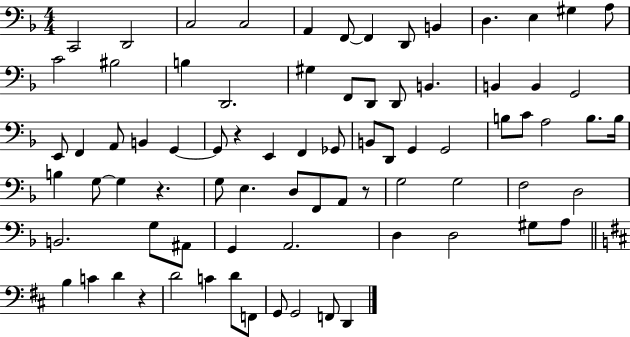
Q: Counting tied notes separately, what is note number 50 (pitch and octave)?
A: F2